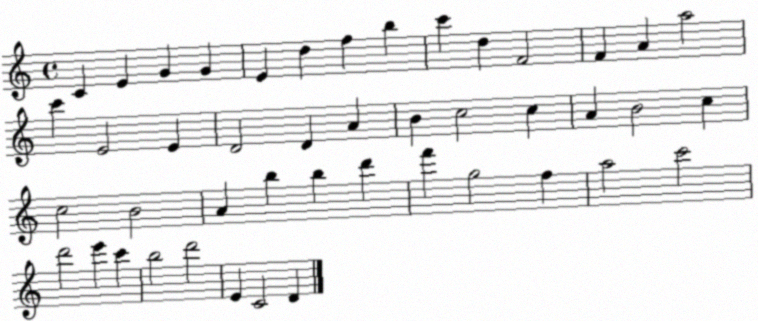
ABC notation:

X:1
T:
M:C
L:1/8
K:C
C2 E2 G2 G2 | E2 d2 f2 b2 | c'2 d2 F4 | F2 A2 a4 |
c'2 E4 E2 | D4 D2 A2 | B2 c4 c2 | A2 B4 c2 |
c4 B4 | A2 b2 b2 d'2 | f'2 g4 f2 | a4 c'4 |
d'4 e'2 c'2 | b4 d'4 | E2 C4 D2 |]